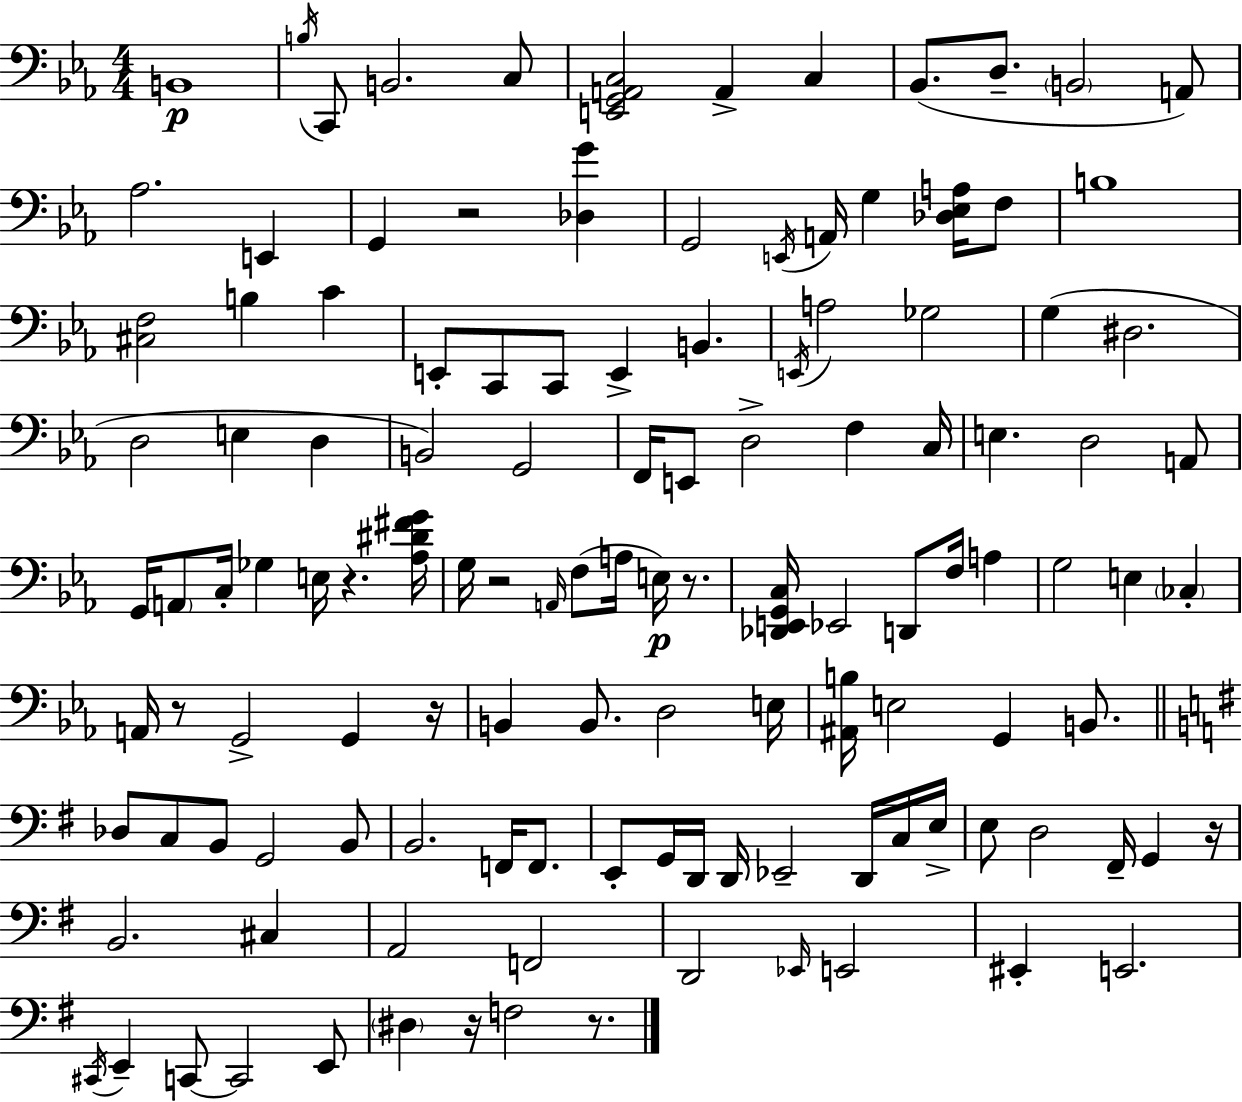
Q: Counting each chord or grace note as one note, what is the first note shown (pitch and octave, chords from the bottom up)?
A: B2